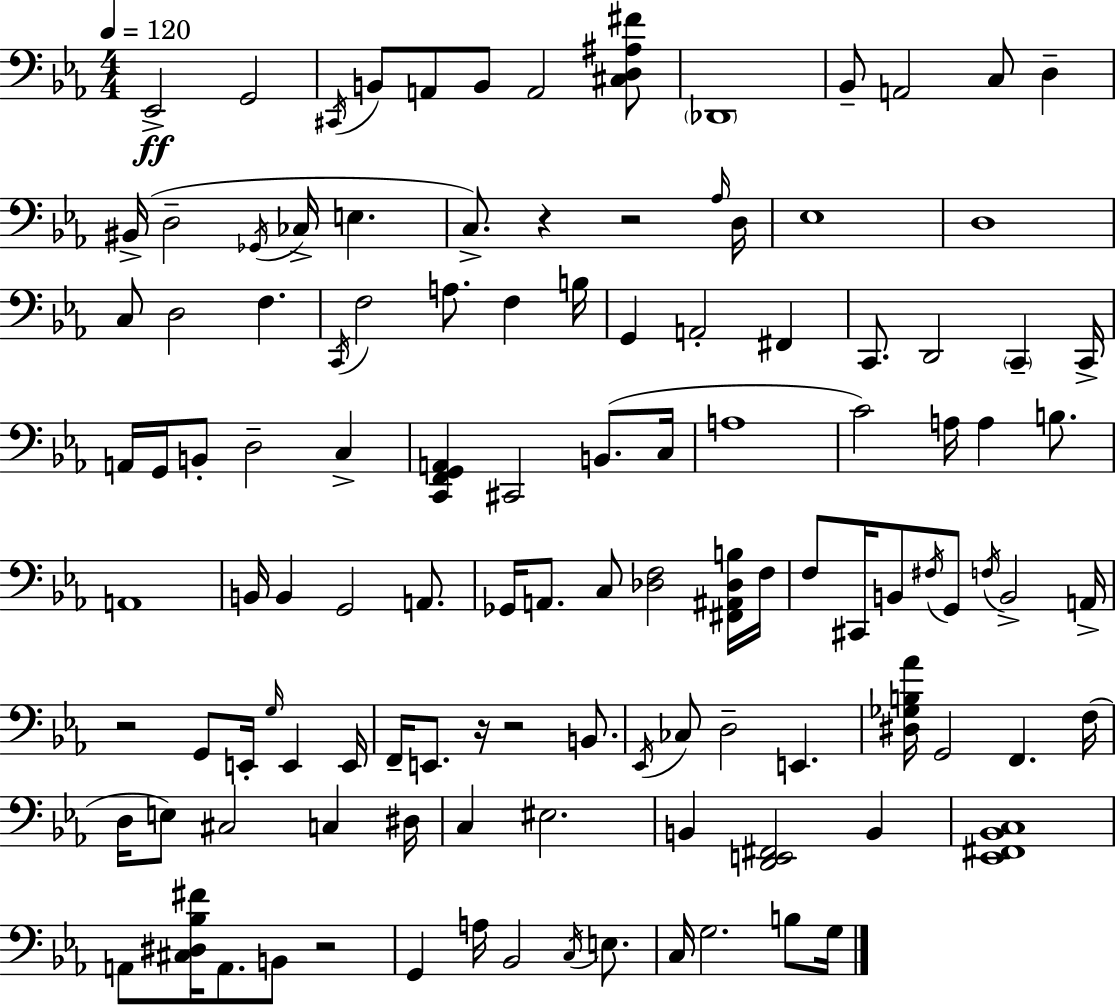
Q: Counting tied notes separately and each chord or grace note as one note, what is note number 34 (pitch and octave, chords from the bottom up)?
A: F#2